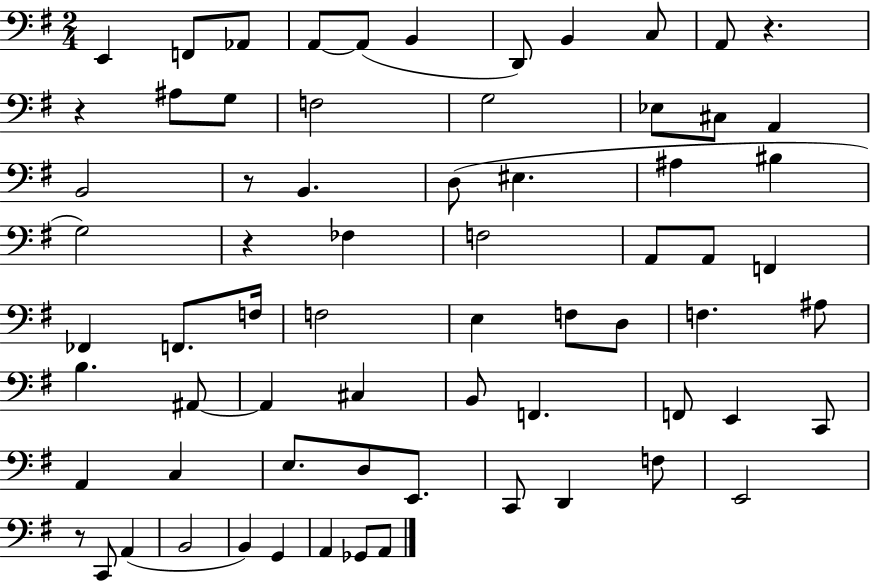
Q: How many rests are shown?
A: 5